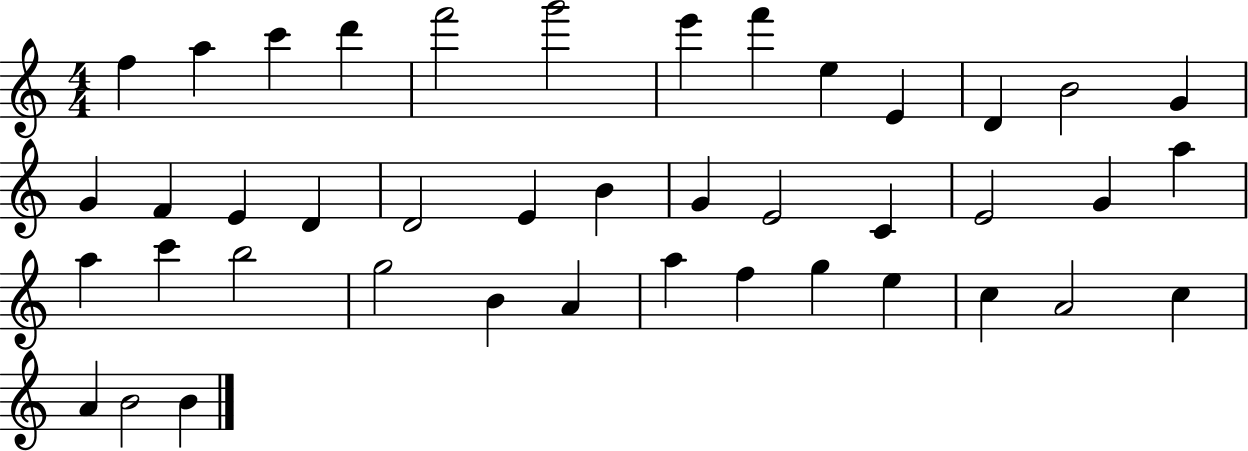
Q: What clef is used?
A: treble